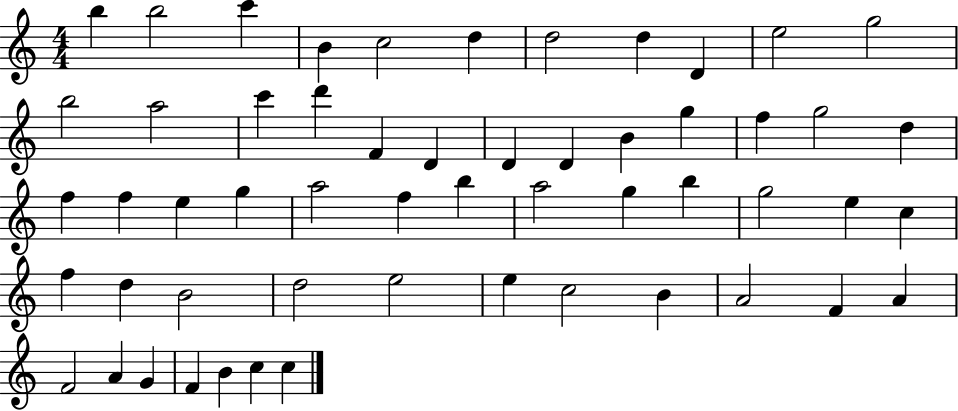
{
  \clef treble
  \numericTimeSignature
  \time 4/4
  \key c \major
  b''4 b''2 c'''4 | b'4 c''2 d''4 | d''2 d''4 d'4 | e''2 g''2 | \break b''2 a''2 | c'''4 d'''4 f'4 d'4 | d'4 d'4 b'4 g''4 | f''4 g''2 d''4 | \break f''4 f''4 e''4 g''4 | a''2 f''4 b''4 | a''2 g''4 b''4 | g''2 e''4 c''4 | \break f''4 d''4 b'2 | d''2 e''2 | e''4 c''2 b'4 | a'2 f'4 a'4 | \break f'2 a'4 g'4 | f'4 b'4 c''4 c''4 | \bar "|."
}